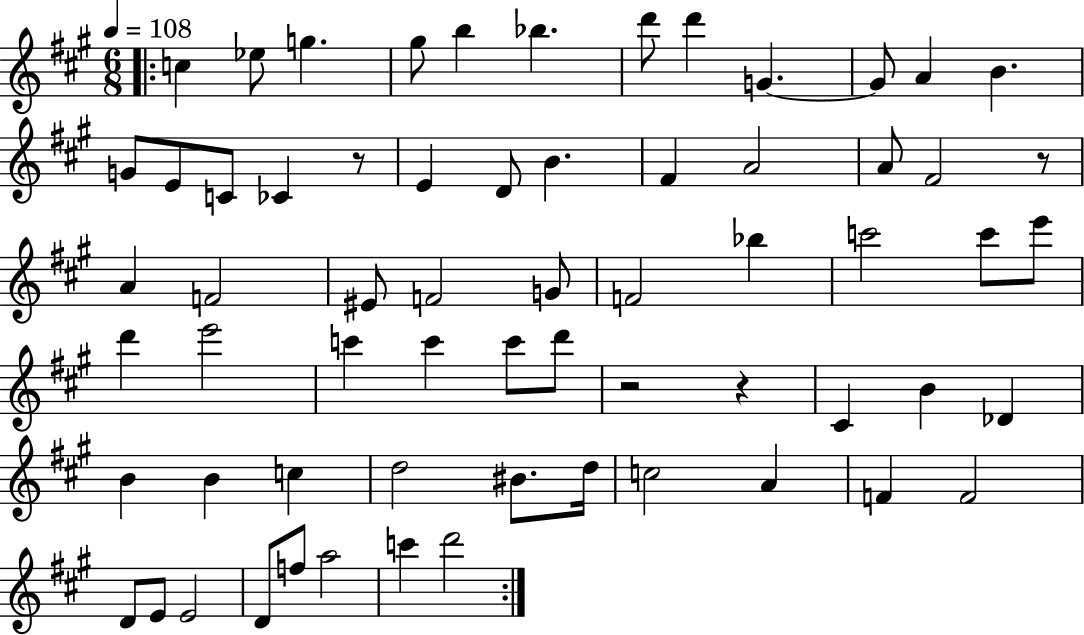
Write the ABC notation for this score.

X:1
T:
M:6/8
L:1/8
Q:1/4=108
K:A
|: =c2 _e =g3 | g b2 _b3 | d' d'2 =G3- | =G A2 B3 |
=G E =C _C2 z | E2 D B3 | F2 A4 | A F4 z |
A2 =F4 | ^E =F4 =G | =F4 _b2 | =c'4 =c' e' |
d'2 e'4 | =c'2 =c'2 =c' d' | z4 z2 | C2 B2 _D2 |
B2 B2 =c2 | d4 ^B3/2 d/2 | =c4 A2 | =F2 =F4 |
D E E4 | D =f a4 | =c'2 d'4 :|